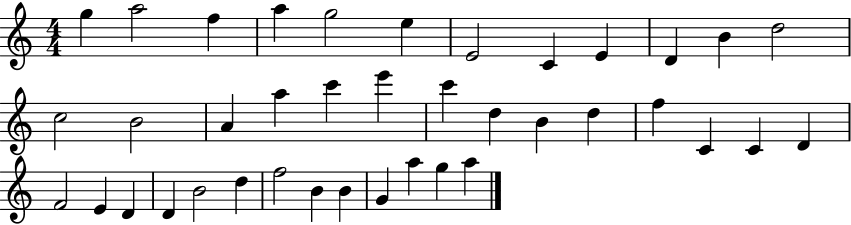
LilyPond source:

{
  \clef treble
  \numericTimeSignature
  \time 4/4
  \key c \major
  g''4 a''2 f''4 | a''4 g''2 e''4 | e'2 c'4 e'4 | d'4 b'4 d''2 | \break c''2 b'2 | a'4 a''4 c'''4 e'''4 | c'''4 d''4 b'4 d''4 | f''4 c'4 c'4 d'4 | \break f'2 e'4 d'4 | d'4 b'2 d''4 | f''2 b'4 b'4 | g'4 a''4 g''4 a''4 | \break \bar "|."
}